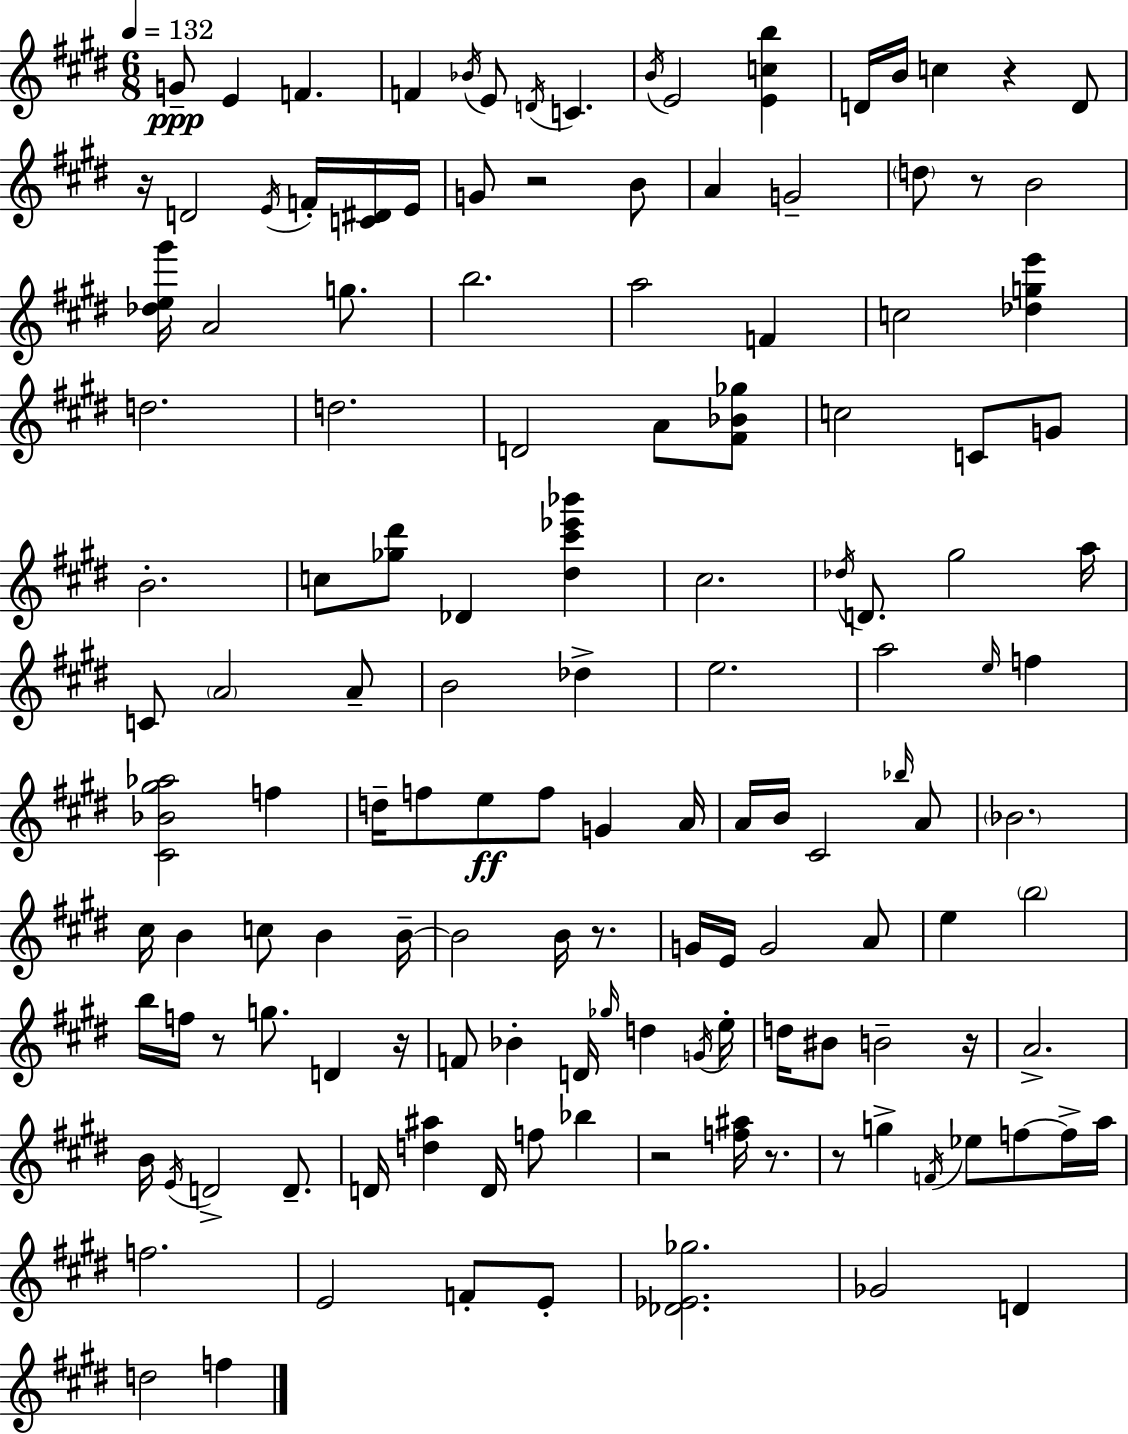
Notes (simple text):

G4/e E4/q F4/q. F4/q {Bb4/s} E4/e {D4/s} C4/q. {B4/s} E4/h [E4,C5,B5]/q D4/s B4/s C5/q R/q D4/e R/s D4/h {E4/s} F4/s [C4,D#4]/s E4/s G4/e R/h B4/e A4/q G4/h D5/e R/e B4/h [Db5,E5,G#6]/s A4/h G5/e. B5/h. A5/h F4/q C5/h [Db5,G5,E6]/q D5/h. D5/h. D4/h A4/e [F#4,Bb4,Gb5]/e C5/h C4/e G4/e B4/h. C5/e [Gb5,D#6]/e Db4/q [D#5,C#6,Eb6,Bb6]/q C#5/h. {Db5/s} D4/e. G#5/h A5/s C4/e A4/h A4/e B4/h Db5/q E5/h. A5/h {E5/s} F5/q [C#4,Bb4,G#5,Ab5]/h F5/q D5/s F5/e E5/e F5/e G4/q A4/s A4/s B4/s C#4/h {Bb5/s} A4/e Bb4/h. C#5/s B4/q C5/e B4/q B4/s B4/h B4/s R/e. G4/s E4/s G4/h A4/e E5/q B5/h B5/s F5/s R/e G5/e. D4/q R/s F4/e Bb4/q D4/s {Gb5/s} D5/q {G4/s} E5/s D5/s B#4/e B4/h R/s A4/h. B4/s {E4/s} D4/h D4/e. D4/s [D5,A#5]/q D4/s F5/e Bb5/q R/h [F5,A#5]/s R/e. R/e G5/q {F4/s} Eb5/e F5/e F5/s A5/s F5/h. E4/h F4/e E4/e [Db4,Eb4,Gb5]/h. Gb4/h D4/q D5/h F5/q